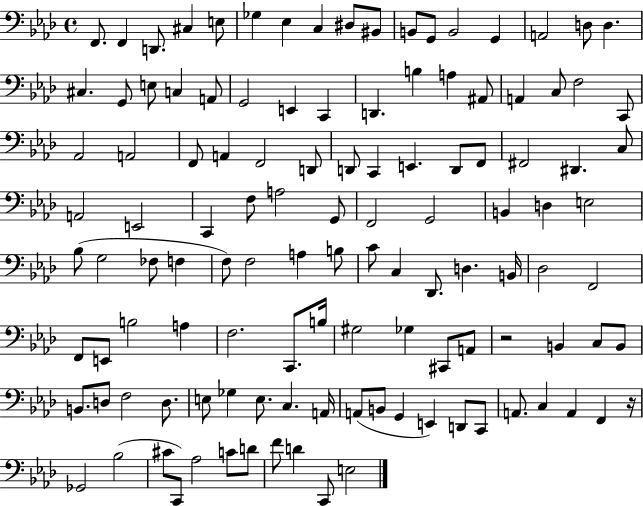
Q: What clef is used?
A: bass